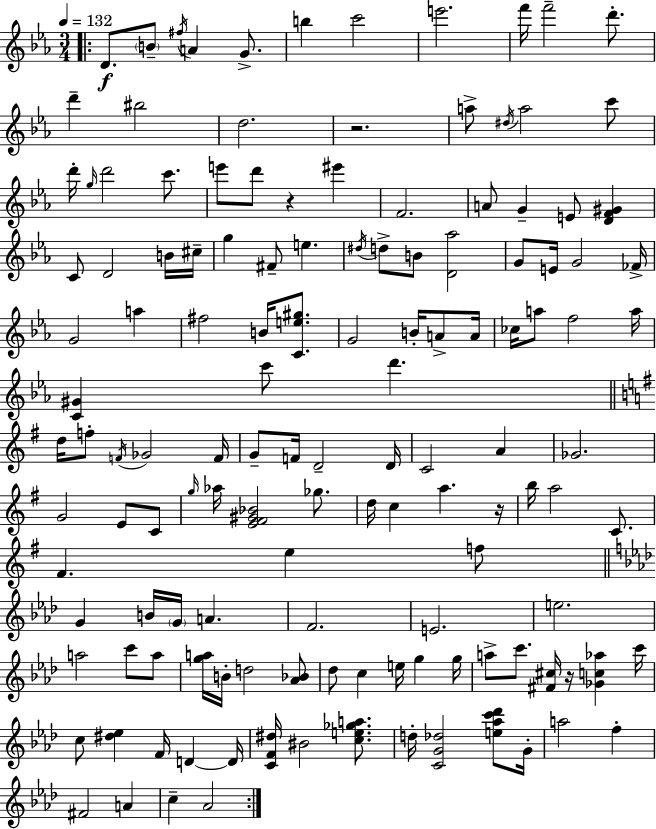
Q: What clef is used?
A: treble